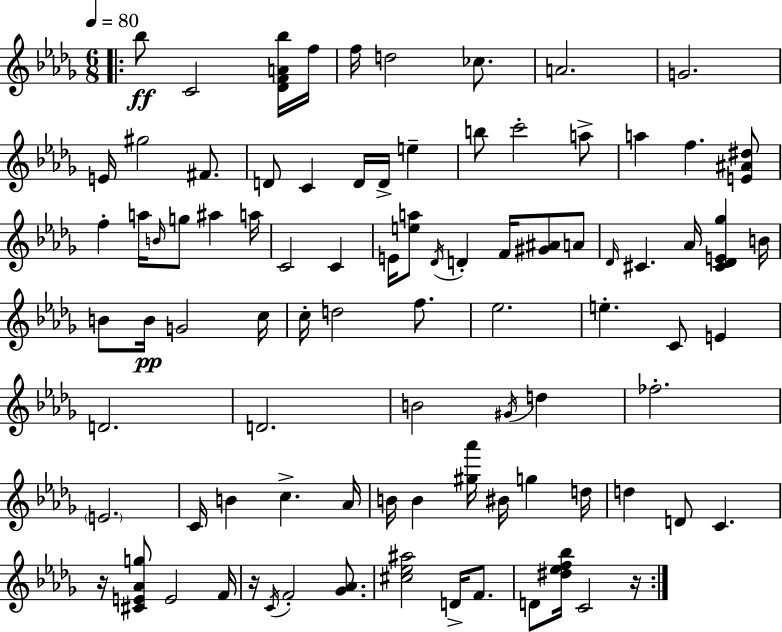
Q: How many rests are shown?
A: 3